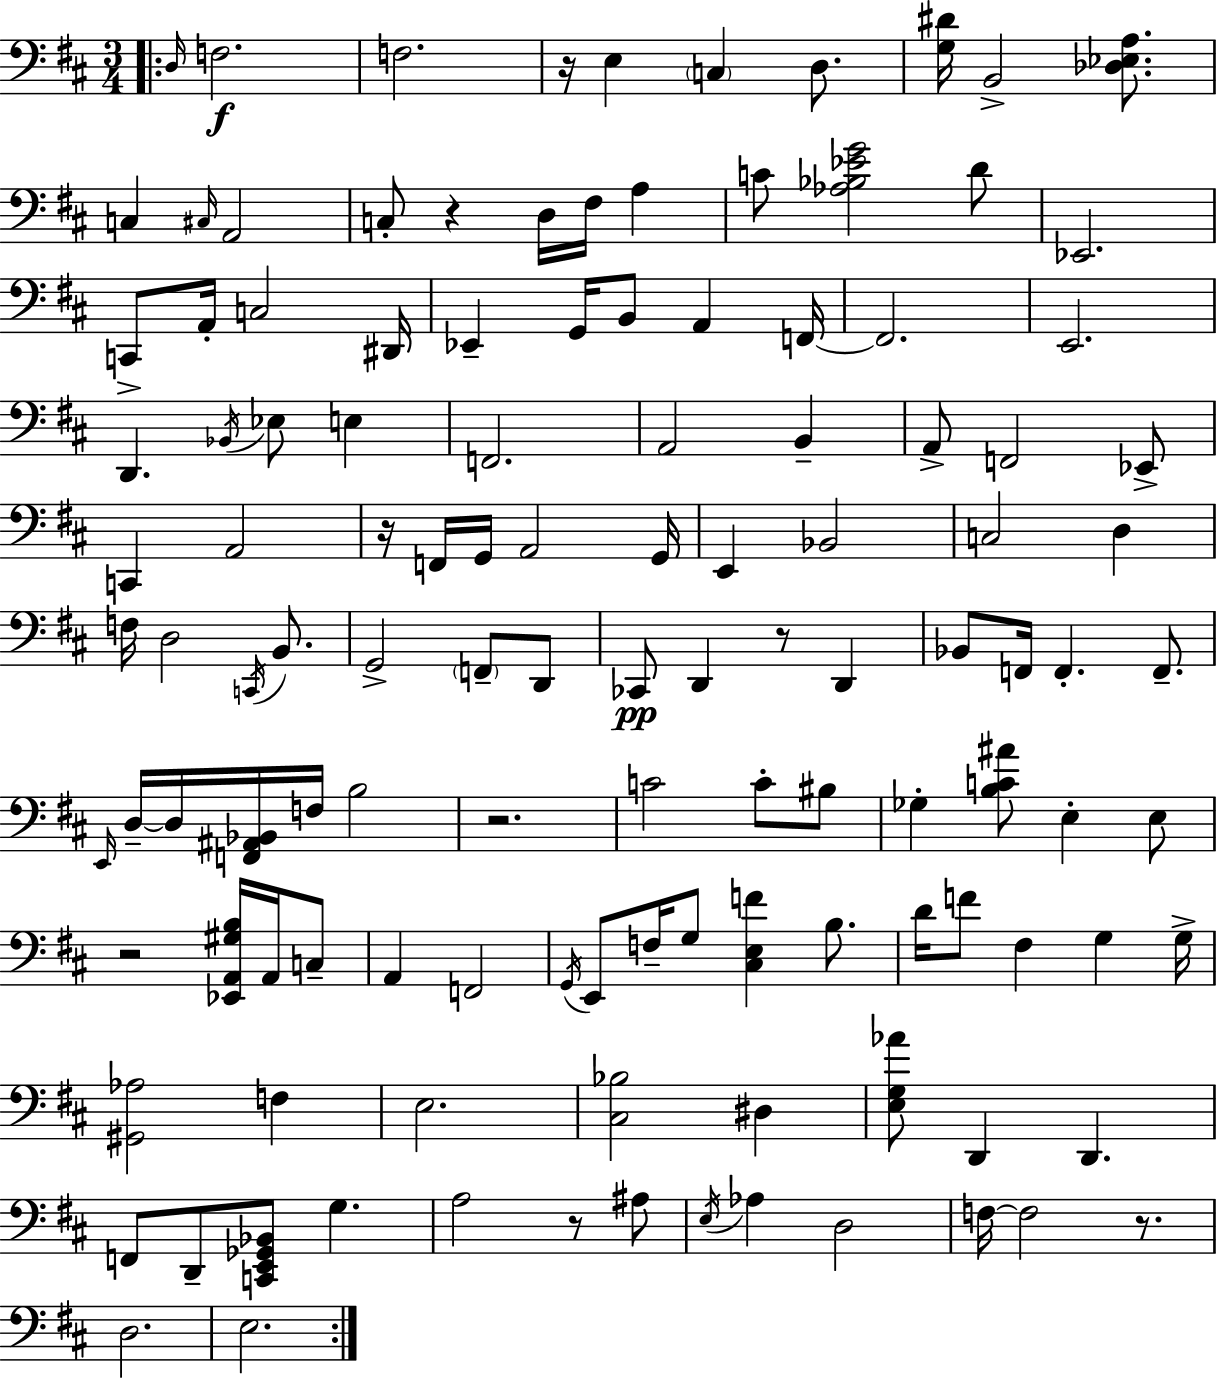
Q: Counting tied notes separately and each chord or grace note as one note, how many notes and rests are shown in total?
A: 123